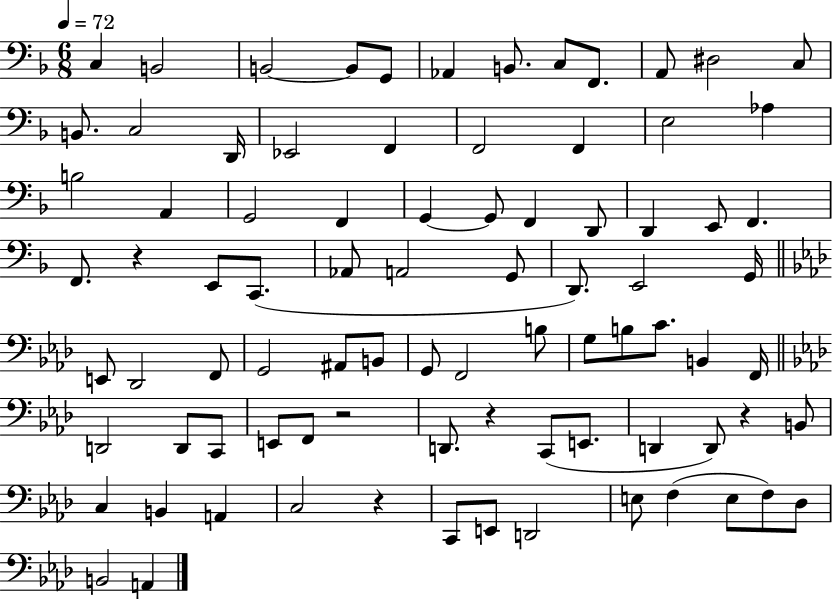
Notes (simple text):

C3/q B2/h B2/h B2/e G2/e Ab2/q B2/e. C3/e F2/e. A2/e D#3/h C3/e B2/e. C3/h D2/s Eb2/h F2/q F2/h F2/q E3/h Ab3/q B3/h A2/q G2/h F2/q G2/q G2/e F2/q D2/e D2/q E2/e F2/q. F2/e. R/q E2/e C2/e. Ab2/e A2/h G2/e D2/e. E2/h G2/s E2/e Db2/h F2/e G2/h A#2/e B2/e G2/e F2/h B3/e G3/e B3/e C4/e. B2/q F2/s D2/h D2/e C2/e E2/e F2/e R/h D2/e. R/q C2/e E2/e. D2/q D2/e R/q B2/e C3/q B2/q A2/q C3/h R/q C2/e E2/e D2/h E3/e F3/q E3/e F3/e Db3/e B2/h A2/q